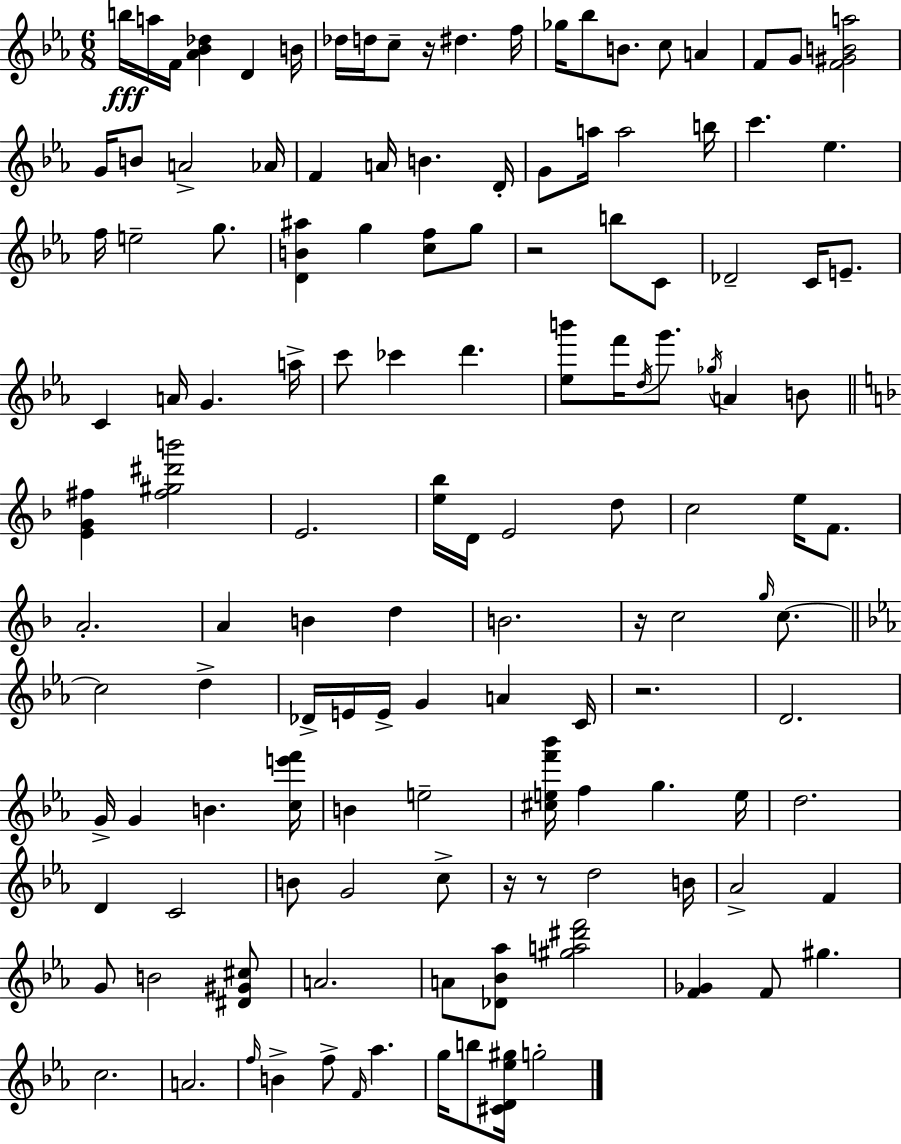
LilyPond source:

{
  \clef treble
  \numericTimeSignature
  \time 6/8
  \key c \minor
  b''16\fff a''16 f'16 <aes' bes' des''>4 d'4 b'16 | des''16 d''16 c''8-- r16 dis''4. f''16 | ges''16 bes''8 b'8. c''8 a'4 | f'8 g'8 <f' gis' b' a''>2 | \break g'16 b'8 a'2-> aes'16 | f'4 a'16 b'4. d'16-. | g'8 a''16 a''2 b''16 | c'''4. ees''4. | \break f''16 e''2-- g''8. | <d' b' ais''>4 g''4 <c'' f''>8 g''8 | r2 b''8 c'8 | des'2-- c'16 e'8.-- | \break c'4 a'16 g'4. a''16-> | c'''8 ces'''4 d'''4. | <ees'' b'''>8 f'''16 \acciaccatura { d''16 } g'''8. \acciaccatura { ges''16 } a'4 b'8 | \bar "||" \break \key d \minor <e' g' fis''>4 <fis'' gis'' dis''' b'''>2 | e'2. | <e'' bes''>16 d'16 e'2 d''8 | c''2 e''16 f'8. | \break a'2.-. | a'4 b'4 d''4 | b'2. | r16 c''2 \grace { g''16 } c''8.~ | \break \bar "||" \break \key ees \major c''2 d''4-> | des'16-> e'16 e'16-> g'4 a'4 c'16 | r2. | d'2. | \break g'16-> g'4 b'4. <c'' e''' f'''>16 | b'4 e''2-- | <cis'' e'' f''' bes'''>16 f''4 g''4. e''16 | d''2. | \break d'4 c'2 | b'8 g'2 c''8-> | r16 r8 d''2 b'16 | aes'2-> f'4 | \break g'8 b'2 <dis' gis' cis''>8 | a'2. | a'8 <des' bes' aes''>8 <gis'' a'' dis''' f'''>2 | <f' ges'>4 f'8 gis''4. | \break c''2. | a'2. | \grace { f''16 } b'4-> f''8-> \grace { f'16 } aes''4. | g''16 b''8 <cis' d' ees'' gis''>16 g''2-. | \break \bar "|."
}